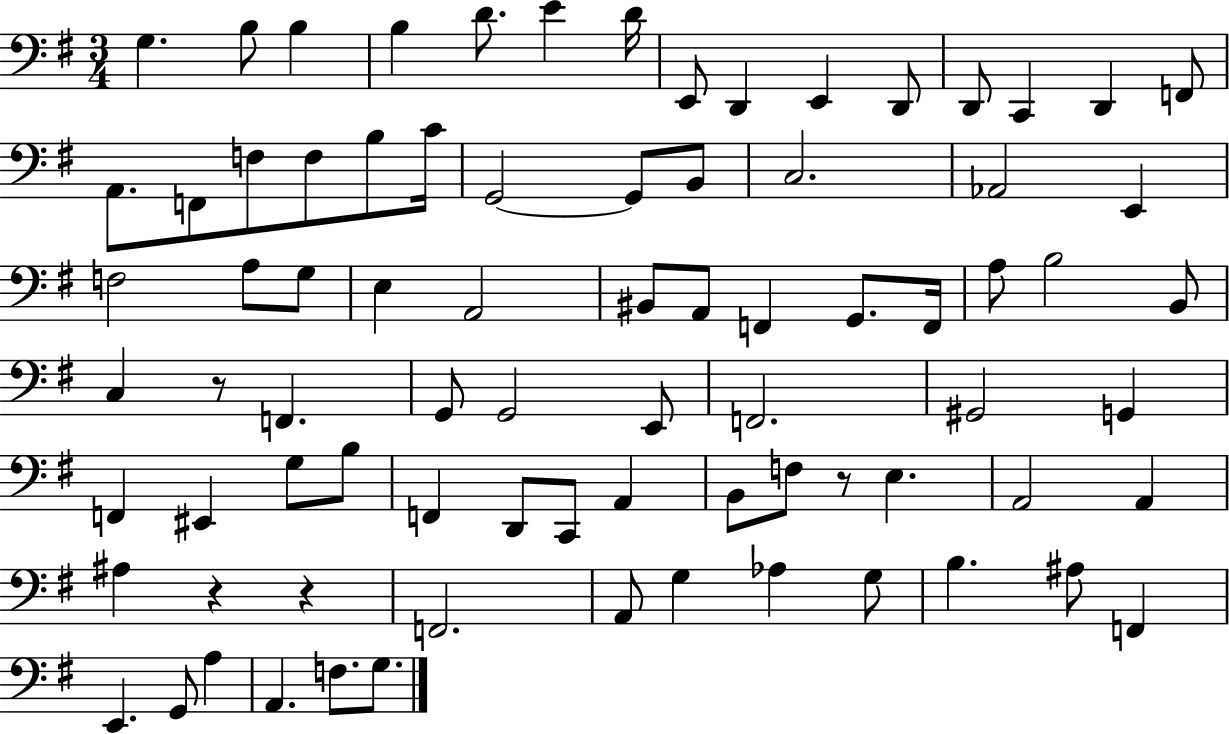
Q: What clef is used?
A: bass